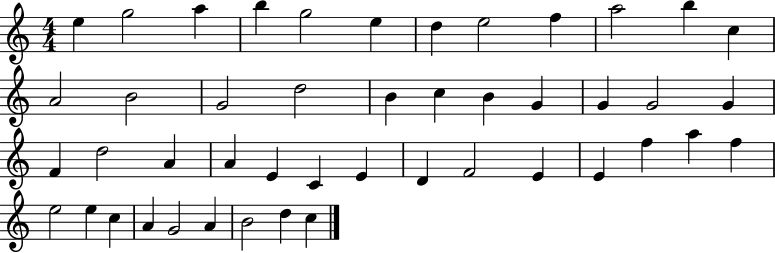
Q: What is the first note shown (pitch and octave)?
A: E5